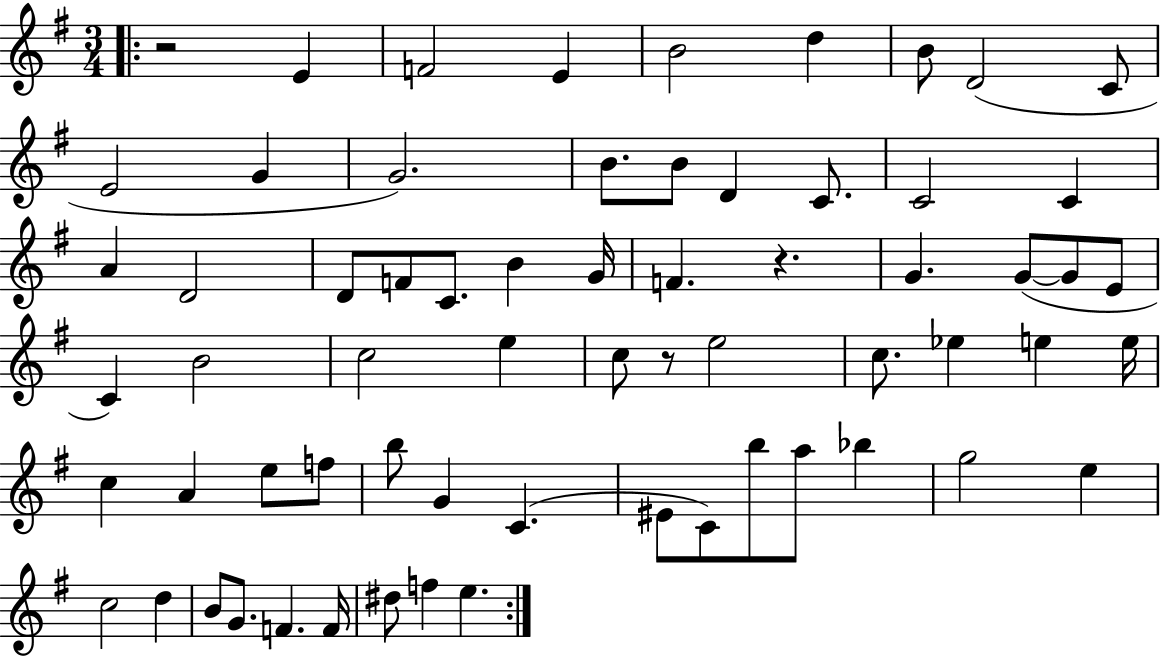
X:1
T:
M:3/4
L:1/8
K:G
|: z4 E2 | =F4 E2 | B4 d2 | B (D4 C |
E4 G2 | G6) | B3/2 B D2 C3/2 | C4 C2 |
A2 D4 | D =F C3/2 B2 G/2 | =F3 z3 | G3 (G- G E |
C2) B4 | c4 e2 | c z e4 | c3/2 _e2 =e2 =e/2 |
c2 A2 e =f | b G2 (C3 | ^E C) b a _b2 | g4 e2 |
c4 d2 | B G3/2 =F3 =F/2 | ^d =f2 e3 :|